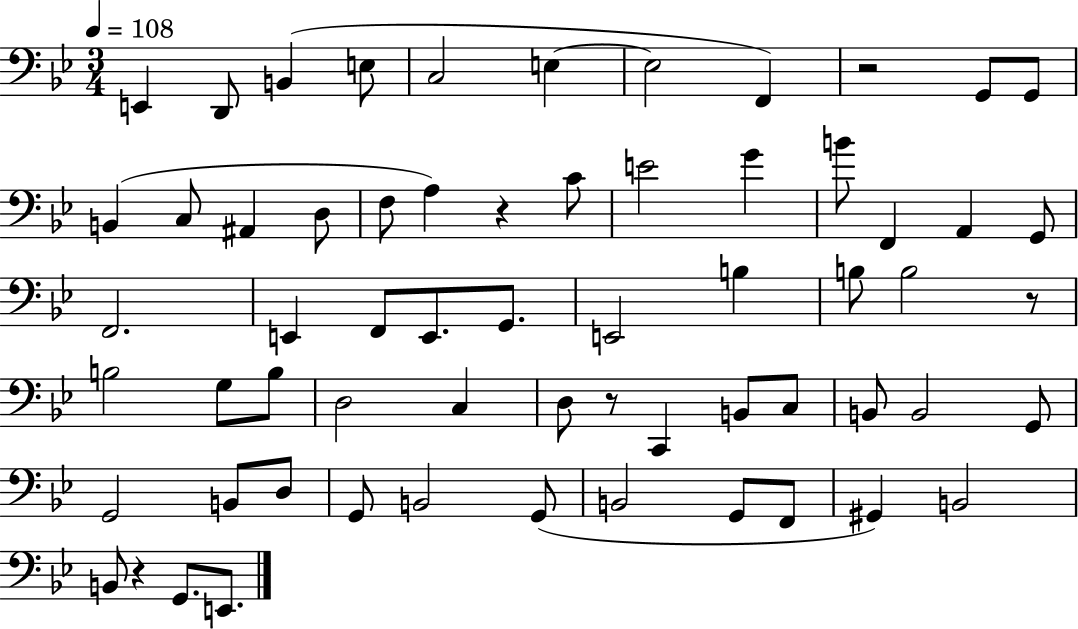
{
  \clef bass
  \numericTimeSignature
  \time 3/4
  \key bes \major
  \tempo 4 = 108
  e,4 d,8 b,4( e8 | c2 e4~ | e2 f,4) | r2 g,8 g,8 | \break b,4( c8 ais,4 d8 | f8 a4) r4 c'8 | e'2 g'4 | b'8 f,4 a,4 g,8 | \break f,2. | e,4 f,8 e,8. g,8. | e,2 b4 | b8 b2 r8 | \break b2 g8 b8 | d2 c4 | d8 r8 c,4 b,8 c8 | b,8 b,2 g,8 | \break g,2 b,8 d8 | g,8 b,2 g,8( | b,2 g,8 f,8 | gis,4) b,2 | \break b,8 r4 g,8. e,8. | \bar "|."
}